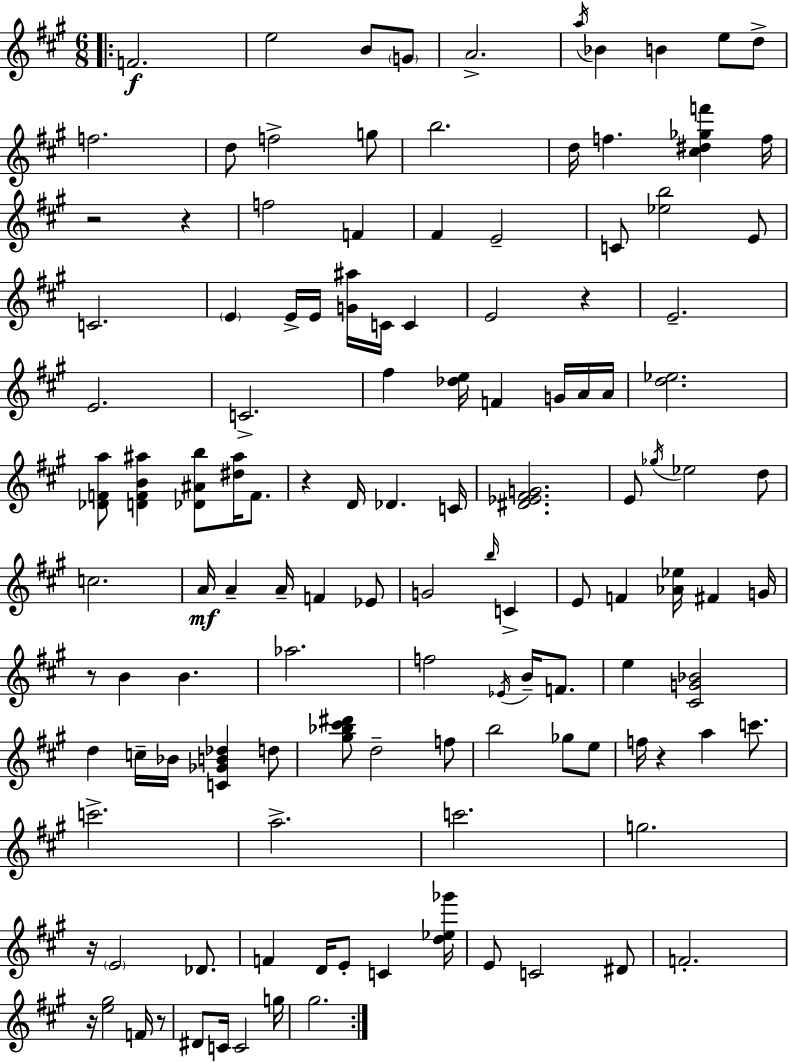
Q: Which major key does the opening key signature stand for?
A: A major